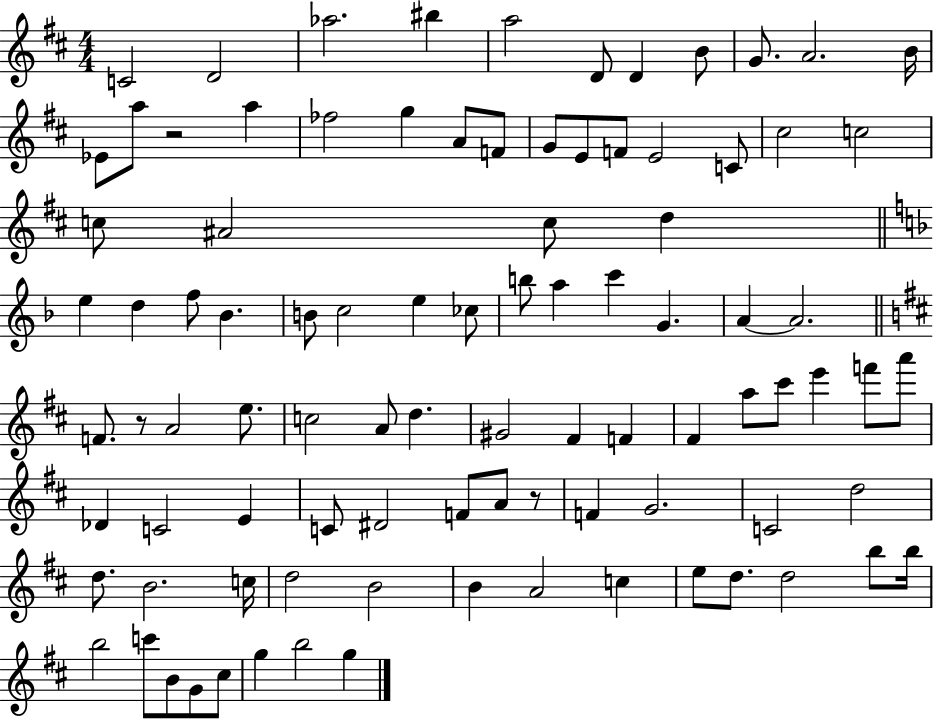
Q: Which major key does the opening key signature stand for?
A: D major